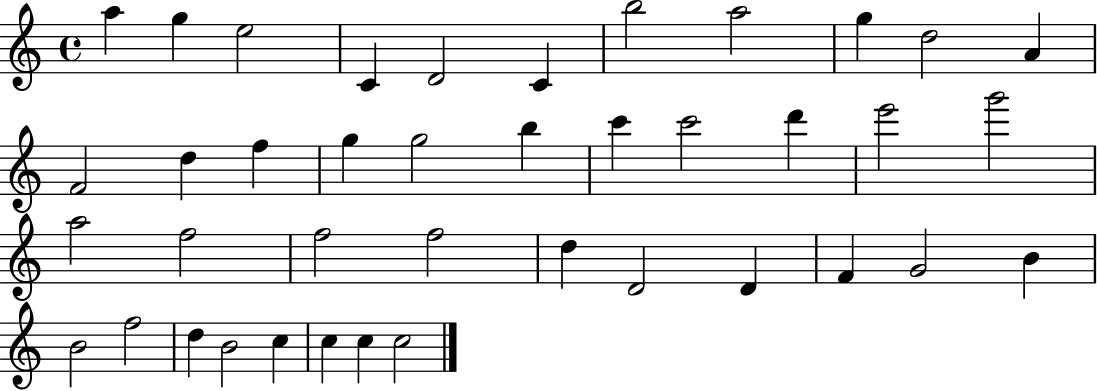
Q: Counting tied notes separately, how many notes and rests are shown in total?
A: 40